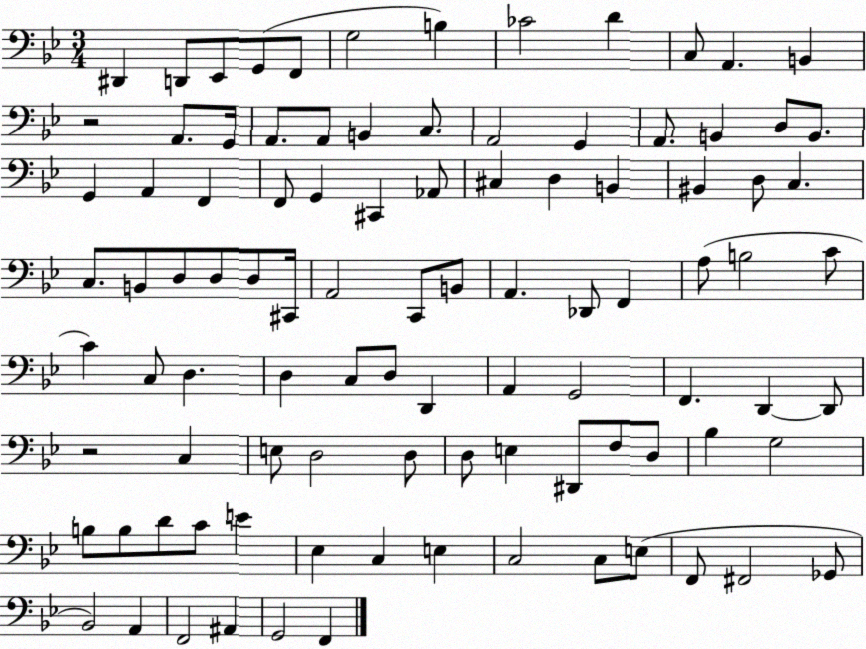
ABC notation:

X:1
T:
M:3/4
L:1/8
K:Bb clef=bass
^D,,2 =D,, E,, (G,, F,, | G,4 =B,2) | _C4 D2 | C, A,,3 =B,,2 |
z4 A,,3/2 G,,/2 | A,,3/2 A,, =B,,2 C,3/2 | A,,4 G,,2 | A,,3/2 =B,,2 D, =B,,3/2 |
G,,2 A,,2 F,,2 | F,, G,,2 ^C,,2 _A,, | ^C,2 D,2 =B,,2 | ^B,,2 D, C,3 |
C,3/2 =B,, D, D, D, ^C,,/2 | A,,4 C,, =B,, | A,,3 _D,, F,,2 | (A, =B,4 C |
C2) C, D,3 | D,2 C, D, D,,2 | A,,2 G,,4 | F,,3 D,,2- D,, |
z4 C,2 | =E, D,4 D, | D, =E,2 ^D,, F, =D, | B,2 G,4 |
=B, =B, D C =E2 | E,2 C,2 =E,2 | C,4 C, (=E, | F,, ^F,,4 _G,, |
B,,4) A,,2 | F,,4 ^A,,2 | G,,4 F,,2 |]